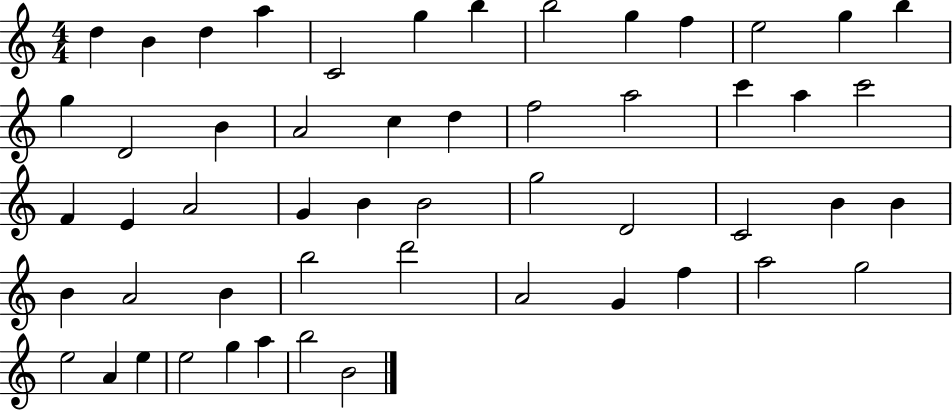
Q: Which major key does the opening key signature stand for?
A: C major